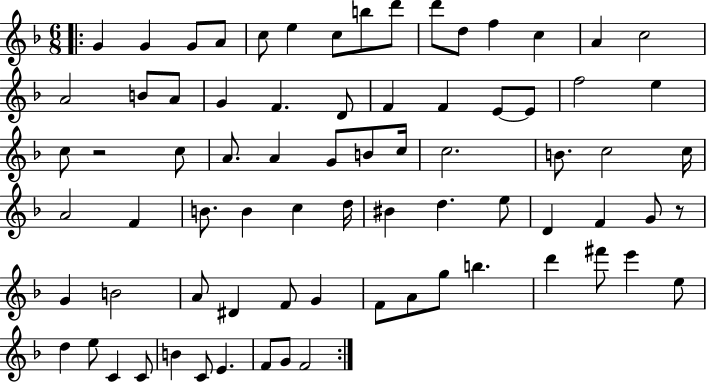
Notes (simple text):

G4/q G4/q G4/e A4/e C5/e E5/q C5/e B5/e D6/e D6/e D5/e F5/q C5/q A4/q C5/h A4/h B4/e A4/e G4/q F4/q. D4/e F4/q F4/q E4/e E4/e F5/h E5/q C5/e R/h C5/e A4/e. A4/q G4/e B4/e C5/s C5/h. B4/e. C5/h C5/s A4/h F4/q B4/e. B4/q C5/q D5/s B#4/q D5/q. E5/e D4/q F4/q G4/e R/e G4/q B4/h A4/e D#4/q F4/e G4/q F4/e A4/e G5/e B5/q. D6/q F#6/e E6/q E5/e D5/q E5/e C4/q C4/e B4/q C4/e E4/q. F4/e G4/e F4/h